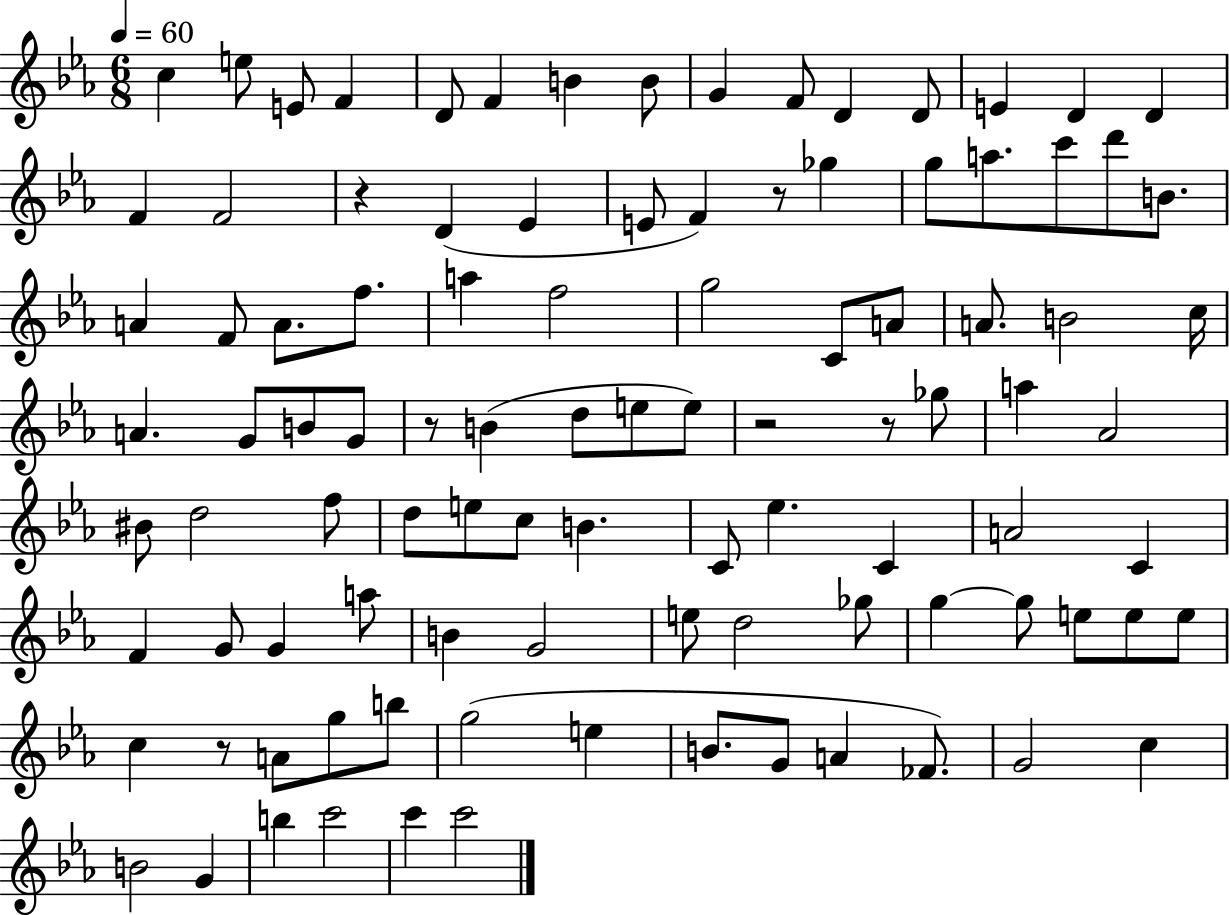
X:1
T:
M:6/8
L:1/8
Q:1/4=60
K:Eb
c2 =e =E F2 | D F2 =B2 =B | G2 F D2 D | =E2 D2 D2 |
F2 F4 | z2 (D2 E2 | =E F2) z _g2 | g =a3/2 c' d' =B3/2 |
=A2 F =A3/2 f3/2 | =a2 f4 | g4 C =A | =A3/2 =B4 c/2 |
=A3 G =B G | z (=B2 d =e =e) | z4 z _g | =a2 _A4 |
^B d4 f | d =e c =B3 | C e3 C2 | =A4 C2 |
F2 G G2 =a | =B2 G4 | =e d4 _g | g2- g =e =e =e |
c2 z =A g =b | (g4 =e2 | =B3/2 G =A2 _F3/2) | G4 c2 |
=B4 G2 | =b2 c'4 | c'2 c'4 |]